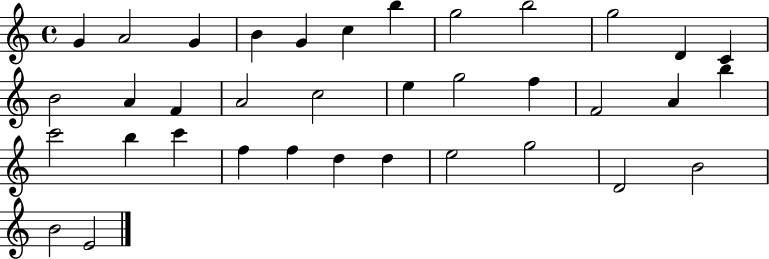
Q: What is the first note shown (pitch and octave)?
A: G4